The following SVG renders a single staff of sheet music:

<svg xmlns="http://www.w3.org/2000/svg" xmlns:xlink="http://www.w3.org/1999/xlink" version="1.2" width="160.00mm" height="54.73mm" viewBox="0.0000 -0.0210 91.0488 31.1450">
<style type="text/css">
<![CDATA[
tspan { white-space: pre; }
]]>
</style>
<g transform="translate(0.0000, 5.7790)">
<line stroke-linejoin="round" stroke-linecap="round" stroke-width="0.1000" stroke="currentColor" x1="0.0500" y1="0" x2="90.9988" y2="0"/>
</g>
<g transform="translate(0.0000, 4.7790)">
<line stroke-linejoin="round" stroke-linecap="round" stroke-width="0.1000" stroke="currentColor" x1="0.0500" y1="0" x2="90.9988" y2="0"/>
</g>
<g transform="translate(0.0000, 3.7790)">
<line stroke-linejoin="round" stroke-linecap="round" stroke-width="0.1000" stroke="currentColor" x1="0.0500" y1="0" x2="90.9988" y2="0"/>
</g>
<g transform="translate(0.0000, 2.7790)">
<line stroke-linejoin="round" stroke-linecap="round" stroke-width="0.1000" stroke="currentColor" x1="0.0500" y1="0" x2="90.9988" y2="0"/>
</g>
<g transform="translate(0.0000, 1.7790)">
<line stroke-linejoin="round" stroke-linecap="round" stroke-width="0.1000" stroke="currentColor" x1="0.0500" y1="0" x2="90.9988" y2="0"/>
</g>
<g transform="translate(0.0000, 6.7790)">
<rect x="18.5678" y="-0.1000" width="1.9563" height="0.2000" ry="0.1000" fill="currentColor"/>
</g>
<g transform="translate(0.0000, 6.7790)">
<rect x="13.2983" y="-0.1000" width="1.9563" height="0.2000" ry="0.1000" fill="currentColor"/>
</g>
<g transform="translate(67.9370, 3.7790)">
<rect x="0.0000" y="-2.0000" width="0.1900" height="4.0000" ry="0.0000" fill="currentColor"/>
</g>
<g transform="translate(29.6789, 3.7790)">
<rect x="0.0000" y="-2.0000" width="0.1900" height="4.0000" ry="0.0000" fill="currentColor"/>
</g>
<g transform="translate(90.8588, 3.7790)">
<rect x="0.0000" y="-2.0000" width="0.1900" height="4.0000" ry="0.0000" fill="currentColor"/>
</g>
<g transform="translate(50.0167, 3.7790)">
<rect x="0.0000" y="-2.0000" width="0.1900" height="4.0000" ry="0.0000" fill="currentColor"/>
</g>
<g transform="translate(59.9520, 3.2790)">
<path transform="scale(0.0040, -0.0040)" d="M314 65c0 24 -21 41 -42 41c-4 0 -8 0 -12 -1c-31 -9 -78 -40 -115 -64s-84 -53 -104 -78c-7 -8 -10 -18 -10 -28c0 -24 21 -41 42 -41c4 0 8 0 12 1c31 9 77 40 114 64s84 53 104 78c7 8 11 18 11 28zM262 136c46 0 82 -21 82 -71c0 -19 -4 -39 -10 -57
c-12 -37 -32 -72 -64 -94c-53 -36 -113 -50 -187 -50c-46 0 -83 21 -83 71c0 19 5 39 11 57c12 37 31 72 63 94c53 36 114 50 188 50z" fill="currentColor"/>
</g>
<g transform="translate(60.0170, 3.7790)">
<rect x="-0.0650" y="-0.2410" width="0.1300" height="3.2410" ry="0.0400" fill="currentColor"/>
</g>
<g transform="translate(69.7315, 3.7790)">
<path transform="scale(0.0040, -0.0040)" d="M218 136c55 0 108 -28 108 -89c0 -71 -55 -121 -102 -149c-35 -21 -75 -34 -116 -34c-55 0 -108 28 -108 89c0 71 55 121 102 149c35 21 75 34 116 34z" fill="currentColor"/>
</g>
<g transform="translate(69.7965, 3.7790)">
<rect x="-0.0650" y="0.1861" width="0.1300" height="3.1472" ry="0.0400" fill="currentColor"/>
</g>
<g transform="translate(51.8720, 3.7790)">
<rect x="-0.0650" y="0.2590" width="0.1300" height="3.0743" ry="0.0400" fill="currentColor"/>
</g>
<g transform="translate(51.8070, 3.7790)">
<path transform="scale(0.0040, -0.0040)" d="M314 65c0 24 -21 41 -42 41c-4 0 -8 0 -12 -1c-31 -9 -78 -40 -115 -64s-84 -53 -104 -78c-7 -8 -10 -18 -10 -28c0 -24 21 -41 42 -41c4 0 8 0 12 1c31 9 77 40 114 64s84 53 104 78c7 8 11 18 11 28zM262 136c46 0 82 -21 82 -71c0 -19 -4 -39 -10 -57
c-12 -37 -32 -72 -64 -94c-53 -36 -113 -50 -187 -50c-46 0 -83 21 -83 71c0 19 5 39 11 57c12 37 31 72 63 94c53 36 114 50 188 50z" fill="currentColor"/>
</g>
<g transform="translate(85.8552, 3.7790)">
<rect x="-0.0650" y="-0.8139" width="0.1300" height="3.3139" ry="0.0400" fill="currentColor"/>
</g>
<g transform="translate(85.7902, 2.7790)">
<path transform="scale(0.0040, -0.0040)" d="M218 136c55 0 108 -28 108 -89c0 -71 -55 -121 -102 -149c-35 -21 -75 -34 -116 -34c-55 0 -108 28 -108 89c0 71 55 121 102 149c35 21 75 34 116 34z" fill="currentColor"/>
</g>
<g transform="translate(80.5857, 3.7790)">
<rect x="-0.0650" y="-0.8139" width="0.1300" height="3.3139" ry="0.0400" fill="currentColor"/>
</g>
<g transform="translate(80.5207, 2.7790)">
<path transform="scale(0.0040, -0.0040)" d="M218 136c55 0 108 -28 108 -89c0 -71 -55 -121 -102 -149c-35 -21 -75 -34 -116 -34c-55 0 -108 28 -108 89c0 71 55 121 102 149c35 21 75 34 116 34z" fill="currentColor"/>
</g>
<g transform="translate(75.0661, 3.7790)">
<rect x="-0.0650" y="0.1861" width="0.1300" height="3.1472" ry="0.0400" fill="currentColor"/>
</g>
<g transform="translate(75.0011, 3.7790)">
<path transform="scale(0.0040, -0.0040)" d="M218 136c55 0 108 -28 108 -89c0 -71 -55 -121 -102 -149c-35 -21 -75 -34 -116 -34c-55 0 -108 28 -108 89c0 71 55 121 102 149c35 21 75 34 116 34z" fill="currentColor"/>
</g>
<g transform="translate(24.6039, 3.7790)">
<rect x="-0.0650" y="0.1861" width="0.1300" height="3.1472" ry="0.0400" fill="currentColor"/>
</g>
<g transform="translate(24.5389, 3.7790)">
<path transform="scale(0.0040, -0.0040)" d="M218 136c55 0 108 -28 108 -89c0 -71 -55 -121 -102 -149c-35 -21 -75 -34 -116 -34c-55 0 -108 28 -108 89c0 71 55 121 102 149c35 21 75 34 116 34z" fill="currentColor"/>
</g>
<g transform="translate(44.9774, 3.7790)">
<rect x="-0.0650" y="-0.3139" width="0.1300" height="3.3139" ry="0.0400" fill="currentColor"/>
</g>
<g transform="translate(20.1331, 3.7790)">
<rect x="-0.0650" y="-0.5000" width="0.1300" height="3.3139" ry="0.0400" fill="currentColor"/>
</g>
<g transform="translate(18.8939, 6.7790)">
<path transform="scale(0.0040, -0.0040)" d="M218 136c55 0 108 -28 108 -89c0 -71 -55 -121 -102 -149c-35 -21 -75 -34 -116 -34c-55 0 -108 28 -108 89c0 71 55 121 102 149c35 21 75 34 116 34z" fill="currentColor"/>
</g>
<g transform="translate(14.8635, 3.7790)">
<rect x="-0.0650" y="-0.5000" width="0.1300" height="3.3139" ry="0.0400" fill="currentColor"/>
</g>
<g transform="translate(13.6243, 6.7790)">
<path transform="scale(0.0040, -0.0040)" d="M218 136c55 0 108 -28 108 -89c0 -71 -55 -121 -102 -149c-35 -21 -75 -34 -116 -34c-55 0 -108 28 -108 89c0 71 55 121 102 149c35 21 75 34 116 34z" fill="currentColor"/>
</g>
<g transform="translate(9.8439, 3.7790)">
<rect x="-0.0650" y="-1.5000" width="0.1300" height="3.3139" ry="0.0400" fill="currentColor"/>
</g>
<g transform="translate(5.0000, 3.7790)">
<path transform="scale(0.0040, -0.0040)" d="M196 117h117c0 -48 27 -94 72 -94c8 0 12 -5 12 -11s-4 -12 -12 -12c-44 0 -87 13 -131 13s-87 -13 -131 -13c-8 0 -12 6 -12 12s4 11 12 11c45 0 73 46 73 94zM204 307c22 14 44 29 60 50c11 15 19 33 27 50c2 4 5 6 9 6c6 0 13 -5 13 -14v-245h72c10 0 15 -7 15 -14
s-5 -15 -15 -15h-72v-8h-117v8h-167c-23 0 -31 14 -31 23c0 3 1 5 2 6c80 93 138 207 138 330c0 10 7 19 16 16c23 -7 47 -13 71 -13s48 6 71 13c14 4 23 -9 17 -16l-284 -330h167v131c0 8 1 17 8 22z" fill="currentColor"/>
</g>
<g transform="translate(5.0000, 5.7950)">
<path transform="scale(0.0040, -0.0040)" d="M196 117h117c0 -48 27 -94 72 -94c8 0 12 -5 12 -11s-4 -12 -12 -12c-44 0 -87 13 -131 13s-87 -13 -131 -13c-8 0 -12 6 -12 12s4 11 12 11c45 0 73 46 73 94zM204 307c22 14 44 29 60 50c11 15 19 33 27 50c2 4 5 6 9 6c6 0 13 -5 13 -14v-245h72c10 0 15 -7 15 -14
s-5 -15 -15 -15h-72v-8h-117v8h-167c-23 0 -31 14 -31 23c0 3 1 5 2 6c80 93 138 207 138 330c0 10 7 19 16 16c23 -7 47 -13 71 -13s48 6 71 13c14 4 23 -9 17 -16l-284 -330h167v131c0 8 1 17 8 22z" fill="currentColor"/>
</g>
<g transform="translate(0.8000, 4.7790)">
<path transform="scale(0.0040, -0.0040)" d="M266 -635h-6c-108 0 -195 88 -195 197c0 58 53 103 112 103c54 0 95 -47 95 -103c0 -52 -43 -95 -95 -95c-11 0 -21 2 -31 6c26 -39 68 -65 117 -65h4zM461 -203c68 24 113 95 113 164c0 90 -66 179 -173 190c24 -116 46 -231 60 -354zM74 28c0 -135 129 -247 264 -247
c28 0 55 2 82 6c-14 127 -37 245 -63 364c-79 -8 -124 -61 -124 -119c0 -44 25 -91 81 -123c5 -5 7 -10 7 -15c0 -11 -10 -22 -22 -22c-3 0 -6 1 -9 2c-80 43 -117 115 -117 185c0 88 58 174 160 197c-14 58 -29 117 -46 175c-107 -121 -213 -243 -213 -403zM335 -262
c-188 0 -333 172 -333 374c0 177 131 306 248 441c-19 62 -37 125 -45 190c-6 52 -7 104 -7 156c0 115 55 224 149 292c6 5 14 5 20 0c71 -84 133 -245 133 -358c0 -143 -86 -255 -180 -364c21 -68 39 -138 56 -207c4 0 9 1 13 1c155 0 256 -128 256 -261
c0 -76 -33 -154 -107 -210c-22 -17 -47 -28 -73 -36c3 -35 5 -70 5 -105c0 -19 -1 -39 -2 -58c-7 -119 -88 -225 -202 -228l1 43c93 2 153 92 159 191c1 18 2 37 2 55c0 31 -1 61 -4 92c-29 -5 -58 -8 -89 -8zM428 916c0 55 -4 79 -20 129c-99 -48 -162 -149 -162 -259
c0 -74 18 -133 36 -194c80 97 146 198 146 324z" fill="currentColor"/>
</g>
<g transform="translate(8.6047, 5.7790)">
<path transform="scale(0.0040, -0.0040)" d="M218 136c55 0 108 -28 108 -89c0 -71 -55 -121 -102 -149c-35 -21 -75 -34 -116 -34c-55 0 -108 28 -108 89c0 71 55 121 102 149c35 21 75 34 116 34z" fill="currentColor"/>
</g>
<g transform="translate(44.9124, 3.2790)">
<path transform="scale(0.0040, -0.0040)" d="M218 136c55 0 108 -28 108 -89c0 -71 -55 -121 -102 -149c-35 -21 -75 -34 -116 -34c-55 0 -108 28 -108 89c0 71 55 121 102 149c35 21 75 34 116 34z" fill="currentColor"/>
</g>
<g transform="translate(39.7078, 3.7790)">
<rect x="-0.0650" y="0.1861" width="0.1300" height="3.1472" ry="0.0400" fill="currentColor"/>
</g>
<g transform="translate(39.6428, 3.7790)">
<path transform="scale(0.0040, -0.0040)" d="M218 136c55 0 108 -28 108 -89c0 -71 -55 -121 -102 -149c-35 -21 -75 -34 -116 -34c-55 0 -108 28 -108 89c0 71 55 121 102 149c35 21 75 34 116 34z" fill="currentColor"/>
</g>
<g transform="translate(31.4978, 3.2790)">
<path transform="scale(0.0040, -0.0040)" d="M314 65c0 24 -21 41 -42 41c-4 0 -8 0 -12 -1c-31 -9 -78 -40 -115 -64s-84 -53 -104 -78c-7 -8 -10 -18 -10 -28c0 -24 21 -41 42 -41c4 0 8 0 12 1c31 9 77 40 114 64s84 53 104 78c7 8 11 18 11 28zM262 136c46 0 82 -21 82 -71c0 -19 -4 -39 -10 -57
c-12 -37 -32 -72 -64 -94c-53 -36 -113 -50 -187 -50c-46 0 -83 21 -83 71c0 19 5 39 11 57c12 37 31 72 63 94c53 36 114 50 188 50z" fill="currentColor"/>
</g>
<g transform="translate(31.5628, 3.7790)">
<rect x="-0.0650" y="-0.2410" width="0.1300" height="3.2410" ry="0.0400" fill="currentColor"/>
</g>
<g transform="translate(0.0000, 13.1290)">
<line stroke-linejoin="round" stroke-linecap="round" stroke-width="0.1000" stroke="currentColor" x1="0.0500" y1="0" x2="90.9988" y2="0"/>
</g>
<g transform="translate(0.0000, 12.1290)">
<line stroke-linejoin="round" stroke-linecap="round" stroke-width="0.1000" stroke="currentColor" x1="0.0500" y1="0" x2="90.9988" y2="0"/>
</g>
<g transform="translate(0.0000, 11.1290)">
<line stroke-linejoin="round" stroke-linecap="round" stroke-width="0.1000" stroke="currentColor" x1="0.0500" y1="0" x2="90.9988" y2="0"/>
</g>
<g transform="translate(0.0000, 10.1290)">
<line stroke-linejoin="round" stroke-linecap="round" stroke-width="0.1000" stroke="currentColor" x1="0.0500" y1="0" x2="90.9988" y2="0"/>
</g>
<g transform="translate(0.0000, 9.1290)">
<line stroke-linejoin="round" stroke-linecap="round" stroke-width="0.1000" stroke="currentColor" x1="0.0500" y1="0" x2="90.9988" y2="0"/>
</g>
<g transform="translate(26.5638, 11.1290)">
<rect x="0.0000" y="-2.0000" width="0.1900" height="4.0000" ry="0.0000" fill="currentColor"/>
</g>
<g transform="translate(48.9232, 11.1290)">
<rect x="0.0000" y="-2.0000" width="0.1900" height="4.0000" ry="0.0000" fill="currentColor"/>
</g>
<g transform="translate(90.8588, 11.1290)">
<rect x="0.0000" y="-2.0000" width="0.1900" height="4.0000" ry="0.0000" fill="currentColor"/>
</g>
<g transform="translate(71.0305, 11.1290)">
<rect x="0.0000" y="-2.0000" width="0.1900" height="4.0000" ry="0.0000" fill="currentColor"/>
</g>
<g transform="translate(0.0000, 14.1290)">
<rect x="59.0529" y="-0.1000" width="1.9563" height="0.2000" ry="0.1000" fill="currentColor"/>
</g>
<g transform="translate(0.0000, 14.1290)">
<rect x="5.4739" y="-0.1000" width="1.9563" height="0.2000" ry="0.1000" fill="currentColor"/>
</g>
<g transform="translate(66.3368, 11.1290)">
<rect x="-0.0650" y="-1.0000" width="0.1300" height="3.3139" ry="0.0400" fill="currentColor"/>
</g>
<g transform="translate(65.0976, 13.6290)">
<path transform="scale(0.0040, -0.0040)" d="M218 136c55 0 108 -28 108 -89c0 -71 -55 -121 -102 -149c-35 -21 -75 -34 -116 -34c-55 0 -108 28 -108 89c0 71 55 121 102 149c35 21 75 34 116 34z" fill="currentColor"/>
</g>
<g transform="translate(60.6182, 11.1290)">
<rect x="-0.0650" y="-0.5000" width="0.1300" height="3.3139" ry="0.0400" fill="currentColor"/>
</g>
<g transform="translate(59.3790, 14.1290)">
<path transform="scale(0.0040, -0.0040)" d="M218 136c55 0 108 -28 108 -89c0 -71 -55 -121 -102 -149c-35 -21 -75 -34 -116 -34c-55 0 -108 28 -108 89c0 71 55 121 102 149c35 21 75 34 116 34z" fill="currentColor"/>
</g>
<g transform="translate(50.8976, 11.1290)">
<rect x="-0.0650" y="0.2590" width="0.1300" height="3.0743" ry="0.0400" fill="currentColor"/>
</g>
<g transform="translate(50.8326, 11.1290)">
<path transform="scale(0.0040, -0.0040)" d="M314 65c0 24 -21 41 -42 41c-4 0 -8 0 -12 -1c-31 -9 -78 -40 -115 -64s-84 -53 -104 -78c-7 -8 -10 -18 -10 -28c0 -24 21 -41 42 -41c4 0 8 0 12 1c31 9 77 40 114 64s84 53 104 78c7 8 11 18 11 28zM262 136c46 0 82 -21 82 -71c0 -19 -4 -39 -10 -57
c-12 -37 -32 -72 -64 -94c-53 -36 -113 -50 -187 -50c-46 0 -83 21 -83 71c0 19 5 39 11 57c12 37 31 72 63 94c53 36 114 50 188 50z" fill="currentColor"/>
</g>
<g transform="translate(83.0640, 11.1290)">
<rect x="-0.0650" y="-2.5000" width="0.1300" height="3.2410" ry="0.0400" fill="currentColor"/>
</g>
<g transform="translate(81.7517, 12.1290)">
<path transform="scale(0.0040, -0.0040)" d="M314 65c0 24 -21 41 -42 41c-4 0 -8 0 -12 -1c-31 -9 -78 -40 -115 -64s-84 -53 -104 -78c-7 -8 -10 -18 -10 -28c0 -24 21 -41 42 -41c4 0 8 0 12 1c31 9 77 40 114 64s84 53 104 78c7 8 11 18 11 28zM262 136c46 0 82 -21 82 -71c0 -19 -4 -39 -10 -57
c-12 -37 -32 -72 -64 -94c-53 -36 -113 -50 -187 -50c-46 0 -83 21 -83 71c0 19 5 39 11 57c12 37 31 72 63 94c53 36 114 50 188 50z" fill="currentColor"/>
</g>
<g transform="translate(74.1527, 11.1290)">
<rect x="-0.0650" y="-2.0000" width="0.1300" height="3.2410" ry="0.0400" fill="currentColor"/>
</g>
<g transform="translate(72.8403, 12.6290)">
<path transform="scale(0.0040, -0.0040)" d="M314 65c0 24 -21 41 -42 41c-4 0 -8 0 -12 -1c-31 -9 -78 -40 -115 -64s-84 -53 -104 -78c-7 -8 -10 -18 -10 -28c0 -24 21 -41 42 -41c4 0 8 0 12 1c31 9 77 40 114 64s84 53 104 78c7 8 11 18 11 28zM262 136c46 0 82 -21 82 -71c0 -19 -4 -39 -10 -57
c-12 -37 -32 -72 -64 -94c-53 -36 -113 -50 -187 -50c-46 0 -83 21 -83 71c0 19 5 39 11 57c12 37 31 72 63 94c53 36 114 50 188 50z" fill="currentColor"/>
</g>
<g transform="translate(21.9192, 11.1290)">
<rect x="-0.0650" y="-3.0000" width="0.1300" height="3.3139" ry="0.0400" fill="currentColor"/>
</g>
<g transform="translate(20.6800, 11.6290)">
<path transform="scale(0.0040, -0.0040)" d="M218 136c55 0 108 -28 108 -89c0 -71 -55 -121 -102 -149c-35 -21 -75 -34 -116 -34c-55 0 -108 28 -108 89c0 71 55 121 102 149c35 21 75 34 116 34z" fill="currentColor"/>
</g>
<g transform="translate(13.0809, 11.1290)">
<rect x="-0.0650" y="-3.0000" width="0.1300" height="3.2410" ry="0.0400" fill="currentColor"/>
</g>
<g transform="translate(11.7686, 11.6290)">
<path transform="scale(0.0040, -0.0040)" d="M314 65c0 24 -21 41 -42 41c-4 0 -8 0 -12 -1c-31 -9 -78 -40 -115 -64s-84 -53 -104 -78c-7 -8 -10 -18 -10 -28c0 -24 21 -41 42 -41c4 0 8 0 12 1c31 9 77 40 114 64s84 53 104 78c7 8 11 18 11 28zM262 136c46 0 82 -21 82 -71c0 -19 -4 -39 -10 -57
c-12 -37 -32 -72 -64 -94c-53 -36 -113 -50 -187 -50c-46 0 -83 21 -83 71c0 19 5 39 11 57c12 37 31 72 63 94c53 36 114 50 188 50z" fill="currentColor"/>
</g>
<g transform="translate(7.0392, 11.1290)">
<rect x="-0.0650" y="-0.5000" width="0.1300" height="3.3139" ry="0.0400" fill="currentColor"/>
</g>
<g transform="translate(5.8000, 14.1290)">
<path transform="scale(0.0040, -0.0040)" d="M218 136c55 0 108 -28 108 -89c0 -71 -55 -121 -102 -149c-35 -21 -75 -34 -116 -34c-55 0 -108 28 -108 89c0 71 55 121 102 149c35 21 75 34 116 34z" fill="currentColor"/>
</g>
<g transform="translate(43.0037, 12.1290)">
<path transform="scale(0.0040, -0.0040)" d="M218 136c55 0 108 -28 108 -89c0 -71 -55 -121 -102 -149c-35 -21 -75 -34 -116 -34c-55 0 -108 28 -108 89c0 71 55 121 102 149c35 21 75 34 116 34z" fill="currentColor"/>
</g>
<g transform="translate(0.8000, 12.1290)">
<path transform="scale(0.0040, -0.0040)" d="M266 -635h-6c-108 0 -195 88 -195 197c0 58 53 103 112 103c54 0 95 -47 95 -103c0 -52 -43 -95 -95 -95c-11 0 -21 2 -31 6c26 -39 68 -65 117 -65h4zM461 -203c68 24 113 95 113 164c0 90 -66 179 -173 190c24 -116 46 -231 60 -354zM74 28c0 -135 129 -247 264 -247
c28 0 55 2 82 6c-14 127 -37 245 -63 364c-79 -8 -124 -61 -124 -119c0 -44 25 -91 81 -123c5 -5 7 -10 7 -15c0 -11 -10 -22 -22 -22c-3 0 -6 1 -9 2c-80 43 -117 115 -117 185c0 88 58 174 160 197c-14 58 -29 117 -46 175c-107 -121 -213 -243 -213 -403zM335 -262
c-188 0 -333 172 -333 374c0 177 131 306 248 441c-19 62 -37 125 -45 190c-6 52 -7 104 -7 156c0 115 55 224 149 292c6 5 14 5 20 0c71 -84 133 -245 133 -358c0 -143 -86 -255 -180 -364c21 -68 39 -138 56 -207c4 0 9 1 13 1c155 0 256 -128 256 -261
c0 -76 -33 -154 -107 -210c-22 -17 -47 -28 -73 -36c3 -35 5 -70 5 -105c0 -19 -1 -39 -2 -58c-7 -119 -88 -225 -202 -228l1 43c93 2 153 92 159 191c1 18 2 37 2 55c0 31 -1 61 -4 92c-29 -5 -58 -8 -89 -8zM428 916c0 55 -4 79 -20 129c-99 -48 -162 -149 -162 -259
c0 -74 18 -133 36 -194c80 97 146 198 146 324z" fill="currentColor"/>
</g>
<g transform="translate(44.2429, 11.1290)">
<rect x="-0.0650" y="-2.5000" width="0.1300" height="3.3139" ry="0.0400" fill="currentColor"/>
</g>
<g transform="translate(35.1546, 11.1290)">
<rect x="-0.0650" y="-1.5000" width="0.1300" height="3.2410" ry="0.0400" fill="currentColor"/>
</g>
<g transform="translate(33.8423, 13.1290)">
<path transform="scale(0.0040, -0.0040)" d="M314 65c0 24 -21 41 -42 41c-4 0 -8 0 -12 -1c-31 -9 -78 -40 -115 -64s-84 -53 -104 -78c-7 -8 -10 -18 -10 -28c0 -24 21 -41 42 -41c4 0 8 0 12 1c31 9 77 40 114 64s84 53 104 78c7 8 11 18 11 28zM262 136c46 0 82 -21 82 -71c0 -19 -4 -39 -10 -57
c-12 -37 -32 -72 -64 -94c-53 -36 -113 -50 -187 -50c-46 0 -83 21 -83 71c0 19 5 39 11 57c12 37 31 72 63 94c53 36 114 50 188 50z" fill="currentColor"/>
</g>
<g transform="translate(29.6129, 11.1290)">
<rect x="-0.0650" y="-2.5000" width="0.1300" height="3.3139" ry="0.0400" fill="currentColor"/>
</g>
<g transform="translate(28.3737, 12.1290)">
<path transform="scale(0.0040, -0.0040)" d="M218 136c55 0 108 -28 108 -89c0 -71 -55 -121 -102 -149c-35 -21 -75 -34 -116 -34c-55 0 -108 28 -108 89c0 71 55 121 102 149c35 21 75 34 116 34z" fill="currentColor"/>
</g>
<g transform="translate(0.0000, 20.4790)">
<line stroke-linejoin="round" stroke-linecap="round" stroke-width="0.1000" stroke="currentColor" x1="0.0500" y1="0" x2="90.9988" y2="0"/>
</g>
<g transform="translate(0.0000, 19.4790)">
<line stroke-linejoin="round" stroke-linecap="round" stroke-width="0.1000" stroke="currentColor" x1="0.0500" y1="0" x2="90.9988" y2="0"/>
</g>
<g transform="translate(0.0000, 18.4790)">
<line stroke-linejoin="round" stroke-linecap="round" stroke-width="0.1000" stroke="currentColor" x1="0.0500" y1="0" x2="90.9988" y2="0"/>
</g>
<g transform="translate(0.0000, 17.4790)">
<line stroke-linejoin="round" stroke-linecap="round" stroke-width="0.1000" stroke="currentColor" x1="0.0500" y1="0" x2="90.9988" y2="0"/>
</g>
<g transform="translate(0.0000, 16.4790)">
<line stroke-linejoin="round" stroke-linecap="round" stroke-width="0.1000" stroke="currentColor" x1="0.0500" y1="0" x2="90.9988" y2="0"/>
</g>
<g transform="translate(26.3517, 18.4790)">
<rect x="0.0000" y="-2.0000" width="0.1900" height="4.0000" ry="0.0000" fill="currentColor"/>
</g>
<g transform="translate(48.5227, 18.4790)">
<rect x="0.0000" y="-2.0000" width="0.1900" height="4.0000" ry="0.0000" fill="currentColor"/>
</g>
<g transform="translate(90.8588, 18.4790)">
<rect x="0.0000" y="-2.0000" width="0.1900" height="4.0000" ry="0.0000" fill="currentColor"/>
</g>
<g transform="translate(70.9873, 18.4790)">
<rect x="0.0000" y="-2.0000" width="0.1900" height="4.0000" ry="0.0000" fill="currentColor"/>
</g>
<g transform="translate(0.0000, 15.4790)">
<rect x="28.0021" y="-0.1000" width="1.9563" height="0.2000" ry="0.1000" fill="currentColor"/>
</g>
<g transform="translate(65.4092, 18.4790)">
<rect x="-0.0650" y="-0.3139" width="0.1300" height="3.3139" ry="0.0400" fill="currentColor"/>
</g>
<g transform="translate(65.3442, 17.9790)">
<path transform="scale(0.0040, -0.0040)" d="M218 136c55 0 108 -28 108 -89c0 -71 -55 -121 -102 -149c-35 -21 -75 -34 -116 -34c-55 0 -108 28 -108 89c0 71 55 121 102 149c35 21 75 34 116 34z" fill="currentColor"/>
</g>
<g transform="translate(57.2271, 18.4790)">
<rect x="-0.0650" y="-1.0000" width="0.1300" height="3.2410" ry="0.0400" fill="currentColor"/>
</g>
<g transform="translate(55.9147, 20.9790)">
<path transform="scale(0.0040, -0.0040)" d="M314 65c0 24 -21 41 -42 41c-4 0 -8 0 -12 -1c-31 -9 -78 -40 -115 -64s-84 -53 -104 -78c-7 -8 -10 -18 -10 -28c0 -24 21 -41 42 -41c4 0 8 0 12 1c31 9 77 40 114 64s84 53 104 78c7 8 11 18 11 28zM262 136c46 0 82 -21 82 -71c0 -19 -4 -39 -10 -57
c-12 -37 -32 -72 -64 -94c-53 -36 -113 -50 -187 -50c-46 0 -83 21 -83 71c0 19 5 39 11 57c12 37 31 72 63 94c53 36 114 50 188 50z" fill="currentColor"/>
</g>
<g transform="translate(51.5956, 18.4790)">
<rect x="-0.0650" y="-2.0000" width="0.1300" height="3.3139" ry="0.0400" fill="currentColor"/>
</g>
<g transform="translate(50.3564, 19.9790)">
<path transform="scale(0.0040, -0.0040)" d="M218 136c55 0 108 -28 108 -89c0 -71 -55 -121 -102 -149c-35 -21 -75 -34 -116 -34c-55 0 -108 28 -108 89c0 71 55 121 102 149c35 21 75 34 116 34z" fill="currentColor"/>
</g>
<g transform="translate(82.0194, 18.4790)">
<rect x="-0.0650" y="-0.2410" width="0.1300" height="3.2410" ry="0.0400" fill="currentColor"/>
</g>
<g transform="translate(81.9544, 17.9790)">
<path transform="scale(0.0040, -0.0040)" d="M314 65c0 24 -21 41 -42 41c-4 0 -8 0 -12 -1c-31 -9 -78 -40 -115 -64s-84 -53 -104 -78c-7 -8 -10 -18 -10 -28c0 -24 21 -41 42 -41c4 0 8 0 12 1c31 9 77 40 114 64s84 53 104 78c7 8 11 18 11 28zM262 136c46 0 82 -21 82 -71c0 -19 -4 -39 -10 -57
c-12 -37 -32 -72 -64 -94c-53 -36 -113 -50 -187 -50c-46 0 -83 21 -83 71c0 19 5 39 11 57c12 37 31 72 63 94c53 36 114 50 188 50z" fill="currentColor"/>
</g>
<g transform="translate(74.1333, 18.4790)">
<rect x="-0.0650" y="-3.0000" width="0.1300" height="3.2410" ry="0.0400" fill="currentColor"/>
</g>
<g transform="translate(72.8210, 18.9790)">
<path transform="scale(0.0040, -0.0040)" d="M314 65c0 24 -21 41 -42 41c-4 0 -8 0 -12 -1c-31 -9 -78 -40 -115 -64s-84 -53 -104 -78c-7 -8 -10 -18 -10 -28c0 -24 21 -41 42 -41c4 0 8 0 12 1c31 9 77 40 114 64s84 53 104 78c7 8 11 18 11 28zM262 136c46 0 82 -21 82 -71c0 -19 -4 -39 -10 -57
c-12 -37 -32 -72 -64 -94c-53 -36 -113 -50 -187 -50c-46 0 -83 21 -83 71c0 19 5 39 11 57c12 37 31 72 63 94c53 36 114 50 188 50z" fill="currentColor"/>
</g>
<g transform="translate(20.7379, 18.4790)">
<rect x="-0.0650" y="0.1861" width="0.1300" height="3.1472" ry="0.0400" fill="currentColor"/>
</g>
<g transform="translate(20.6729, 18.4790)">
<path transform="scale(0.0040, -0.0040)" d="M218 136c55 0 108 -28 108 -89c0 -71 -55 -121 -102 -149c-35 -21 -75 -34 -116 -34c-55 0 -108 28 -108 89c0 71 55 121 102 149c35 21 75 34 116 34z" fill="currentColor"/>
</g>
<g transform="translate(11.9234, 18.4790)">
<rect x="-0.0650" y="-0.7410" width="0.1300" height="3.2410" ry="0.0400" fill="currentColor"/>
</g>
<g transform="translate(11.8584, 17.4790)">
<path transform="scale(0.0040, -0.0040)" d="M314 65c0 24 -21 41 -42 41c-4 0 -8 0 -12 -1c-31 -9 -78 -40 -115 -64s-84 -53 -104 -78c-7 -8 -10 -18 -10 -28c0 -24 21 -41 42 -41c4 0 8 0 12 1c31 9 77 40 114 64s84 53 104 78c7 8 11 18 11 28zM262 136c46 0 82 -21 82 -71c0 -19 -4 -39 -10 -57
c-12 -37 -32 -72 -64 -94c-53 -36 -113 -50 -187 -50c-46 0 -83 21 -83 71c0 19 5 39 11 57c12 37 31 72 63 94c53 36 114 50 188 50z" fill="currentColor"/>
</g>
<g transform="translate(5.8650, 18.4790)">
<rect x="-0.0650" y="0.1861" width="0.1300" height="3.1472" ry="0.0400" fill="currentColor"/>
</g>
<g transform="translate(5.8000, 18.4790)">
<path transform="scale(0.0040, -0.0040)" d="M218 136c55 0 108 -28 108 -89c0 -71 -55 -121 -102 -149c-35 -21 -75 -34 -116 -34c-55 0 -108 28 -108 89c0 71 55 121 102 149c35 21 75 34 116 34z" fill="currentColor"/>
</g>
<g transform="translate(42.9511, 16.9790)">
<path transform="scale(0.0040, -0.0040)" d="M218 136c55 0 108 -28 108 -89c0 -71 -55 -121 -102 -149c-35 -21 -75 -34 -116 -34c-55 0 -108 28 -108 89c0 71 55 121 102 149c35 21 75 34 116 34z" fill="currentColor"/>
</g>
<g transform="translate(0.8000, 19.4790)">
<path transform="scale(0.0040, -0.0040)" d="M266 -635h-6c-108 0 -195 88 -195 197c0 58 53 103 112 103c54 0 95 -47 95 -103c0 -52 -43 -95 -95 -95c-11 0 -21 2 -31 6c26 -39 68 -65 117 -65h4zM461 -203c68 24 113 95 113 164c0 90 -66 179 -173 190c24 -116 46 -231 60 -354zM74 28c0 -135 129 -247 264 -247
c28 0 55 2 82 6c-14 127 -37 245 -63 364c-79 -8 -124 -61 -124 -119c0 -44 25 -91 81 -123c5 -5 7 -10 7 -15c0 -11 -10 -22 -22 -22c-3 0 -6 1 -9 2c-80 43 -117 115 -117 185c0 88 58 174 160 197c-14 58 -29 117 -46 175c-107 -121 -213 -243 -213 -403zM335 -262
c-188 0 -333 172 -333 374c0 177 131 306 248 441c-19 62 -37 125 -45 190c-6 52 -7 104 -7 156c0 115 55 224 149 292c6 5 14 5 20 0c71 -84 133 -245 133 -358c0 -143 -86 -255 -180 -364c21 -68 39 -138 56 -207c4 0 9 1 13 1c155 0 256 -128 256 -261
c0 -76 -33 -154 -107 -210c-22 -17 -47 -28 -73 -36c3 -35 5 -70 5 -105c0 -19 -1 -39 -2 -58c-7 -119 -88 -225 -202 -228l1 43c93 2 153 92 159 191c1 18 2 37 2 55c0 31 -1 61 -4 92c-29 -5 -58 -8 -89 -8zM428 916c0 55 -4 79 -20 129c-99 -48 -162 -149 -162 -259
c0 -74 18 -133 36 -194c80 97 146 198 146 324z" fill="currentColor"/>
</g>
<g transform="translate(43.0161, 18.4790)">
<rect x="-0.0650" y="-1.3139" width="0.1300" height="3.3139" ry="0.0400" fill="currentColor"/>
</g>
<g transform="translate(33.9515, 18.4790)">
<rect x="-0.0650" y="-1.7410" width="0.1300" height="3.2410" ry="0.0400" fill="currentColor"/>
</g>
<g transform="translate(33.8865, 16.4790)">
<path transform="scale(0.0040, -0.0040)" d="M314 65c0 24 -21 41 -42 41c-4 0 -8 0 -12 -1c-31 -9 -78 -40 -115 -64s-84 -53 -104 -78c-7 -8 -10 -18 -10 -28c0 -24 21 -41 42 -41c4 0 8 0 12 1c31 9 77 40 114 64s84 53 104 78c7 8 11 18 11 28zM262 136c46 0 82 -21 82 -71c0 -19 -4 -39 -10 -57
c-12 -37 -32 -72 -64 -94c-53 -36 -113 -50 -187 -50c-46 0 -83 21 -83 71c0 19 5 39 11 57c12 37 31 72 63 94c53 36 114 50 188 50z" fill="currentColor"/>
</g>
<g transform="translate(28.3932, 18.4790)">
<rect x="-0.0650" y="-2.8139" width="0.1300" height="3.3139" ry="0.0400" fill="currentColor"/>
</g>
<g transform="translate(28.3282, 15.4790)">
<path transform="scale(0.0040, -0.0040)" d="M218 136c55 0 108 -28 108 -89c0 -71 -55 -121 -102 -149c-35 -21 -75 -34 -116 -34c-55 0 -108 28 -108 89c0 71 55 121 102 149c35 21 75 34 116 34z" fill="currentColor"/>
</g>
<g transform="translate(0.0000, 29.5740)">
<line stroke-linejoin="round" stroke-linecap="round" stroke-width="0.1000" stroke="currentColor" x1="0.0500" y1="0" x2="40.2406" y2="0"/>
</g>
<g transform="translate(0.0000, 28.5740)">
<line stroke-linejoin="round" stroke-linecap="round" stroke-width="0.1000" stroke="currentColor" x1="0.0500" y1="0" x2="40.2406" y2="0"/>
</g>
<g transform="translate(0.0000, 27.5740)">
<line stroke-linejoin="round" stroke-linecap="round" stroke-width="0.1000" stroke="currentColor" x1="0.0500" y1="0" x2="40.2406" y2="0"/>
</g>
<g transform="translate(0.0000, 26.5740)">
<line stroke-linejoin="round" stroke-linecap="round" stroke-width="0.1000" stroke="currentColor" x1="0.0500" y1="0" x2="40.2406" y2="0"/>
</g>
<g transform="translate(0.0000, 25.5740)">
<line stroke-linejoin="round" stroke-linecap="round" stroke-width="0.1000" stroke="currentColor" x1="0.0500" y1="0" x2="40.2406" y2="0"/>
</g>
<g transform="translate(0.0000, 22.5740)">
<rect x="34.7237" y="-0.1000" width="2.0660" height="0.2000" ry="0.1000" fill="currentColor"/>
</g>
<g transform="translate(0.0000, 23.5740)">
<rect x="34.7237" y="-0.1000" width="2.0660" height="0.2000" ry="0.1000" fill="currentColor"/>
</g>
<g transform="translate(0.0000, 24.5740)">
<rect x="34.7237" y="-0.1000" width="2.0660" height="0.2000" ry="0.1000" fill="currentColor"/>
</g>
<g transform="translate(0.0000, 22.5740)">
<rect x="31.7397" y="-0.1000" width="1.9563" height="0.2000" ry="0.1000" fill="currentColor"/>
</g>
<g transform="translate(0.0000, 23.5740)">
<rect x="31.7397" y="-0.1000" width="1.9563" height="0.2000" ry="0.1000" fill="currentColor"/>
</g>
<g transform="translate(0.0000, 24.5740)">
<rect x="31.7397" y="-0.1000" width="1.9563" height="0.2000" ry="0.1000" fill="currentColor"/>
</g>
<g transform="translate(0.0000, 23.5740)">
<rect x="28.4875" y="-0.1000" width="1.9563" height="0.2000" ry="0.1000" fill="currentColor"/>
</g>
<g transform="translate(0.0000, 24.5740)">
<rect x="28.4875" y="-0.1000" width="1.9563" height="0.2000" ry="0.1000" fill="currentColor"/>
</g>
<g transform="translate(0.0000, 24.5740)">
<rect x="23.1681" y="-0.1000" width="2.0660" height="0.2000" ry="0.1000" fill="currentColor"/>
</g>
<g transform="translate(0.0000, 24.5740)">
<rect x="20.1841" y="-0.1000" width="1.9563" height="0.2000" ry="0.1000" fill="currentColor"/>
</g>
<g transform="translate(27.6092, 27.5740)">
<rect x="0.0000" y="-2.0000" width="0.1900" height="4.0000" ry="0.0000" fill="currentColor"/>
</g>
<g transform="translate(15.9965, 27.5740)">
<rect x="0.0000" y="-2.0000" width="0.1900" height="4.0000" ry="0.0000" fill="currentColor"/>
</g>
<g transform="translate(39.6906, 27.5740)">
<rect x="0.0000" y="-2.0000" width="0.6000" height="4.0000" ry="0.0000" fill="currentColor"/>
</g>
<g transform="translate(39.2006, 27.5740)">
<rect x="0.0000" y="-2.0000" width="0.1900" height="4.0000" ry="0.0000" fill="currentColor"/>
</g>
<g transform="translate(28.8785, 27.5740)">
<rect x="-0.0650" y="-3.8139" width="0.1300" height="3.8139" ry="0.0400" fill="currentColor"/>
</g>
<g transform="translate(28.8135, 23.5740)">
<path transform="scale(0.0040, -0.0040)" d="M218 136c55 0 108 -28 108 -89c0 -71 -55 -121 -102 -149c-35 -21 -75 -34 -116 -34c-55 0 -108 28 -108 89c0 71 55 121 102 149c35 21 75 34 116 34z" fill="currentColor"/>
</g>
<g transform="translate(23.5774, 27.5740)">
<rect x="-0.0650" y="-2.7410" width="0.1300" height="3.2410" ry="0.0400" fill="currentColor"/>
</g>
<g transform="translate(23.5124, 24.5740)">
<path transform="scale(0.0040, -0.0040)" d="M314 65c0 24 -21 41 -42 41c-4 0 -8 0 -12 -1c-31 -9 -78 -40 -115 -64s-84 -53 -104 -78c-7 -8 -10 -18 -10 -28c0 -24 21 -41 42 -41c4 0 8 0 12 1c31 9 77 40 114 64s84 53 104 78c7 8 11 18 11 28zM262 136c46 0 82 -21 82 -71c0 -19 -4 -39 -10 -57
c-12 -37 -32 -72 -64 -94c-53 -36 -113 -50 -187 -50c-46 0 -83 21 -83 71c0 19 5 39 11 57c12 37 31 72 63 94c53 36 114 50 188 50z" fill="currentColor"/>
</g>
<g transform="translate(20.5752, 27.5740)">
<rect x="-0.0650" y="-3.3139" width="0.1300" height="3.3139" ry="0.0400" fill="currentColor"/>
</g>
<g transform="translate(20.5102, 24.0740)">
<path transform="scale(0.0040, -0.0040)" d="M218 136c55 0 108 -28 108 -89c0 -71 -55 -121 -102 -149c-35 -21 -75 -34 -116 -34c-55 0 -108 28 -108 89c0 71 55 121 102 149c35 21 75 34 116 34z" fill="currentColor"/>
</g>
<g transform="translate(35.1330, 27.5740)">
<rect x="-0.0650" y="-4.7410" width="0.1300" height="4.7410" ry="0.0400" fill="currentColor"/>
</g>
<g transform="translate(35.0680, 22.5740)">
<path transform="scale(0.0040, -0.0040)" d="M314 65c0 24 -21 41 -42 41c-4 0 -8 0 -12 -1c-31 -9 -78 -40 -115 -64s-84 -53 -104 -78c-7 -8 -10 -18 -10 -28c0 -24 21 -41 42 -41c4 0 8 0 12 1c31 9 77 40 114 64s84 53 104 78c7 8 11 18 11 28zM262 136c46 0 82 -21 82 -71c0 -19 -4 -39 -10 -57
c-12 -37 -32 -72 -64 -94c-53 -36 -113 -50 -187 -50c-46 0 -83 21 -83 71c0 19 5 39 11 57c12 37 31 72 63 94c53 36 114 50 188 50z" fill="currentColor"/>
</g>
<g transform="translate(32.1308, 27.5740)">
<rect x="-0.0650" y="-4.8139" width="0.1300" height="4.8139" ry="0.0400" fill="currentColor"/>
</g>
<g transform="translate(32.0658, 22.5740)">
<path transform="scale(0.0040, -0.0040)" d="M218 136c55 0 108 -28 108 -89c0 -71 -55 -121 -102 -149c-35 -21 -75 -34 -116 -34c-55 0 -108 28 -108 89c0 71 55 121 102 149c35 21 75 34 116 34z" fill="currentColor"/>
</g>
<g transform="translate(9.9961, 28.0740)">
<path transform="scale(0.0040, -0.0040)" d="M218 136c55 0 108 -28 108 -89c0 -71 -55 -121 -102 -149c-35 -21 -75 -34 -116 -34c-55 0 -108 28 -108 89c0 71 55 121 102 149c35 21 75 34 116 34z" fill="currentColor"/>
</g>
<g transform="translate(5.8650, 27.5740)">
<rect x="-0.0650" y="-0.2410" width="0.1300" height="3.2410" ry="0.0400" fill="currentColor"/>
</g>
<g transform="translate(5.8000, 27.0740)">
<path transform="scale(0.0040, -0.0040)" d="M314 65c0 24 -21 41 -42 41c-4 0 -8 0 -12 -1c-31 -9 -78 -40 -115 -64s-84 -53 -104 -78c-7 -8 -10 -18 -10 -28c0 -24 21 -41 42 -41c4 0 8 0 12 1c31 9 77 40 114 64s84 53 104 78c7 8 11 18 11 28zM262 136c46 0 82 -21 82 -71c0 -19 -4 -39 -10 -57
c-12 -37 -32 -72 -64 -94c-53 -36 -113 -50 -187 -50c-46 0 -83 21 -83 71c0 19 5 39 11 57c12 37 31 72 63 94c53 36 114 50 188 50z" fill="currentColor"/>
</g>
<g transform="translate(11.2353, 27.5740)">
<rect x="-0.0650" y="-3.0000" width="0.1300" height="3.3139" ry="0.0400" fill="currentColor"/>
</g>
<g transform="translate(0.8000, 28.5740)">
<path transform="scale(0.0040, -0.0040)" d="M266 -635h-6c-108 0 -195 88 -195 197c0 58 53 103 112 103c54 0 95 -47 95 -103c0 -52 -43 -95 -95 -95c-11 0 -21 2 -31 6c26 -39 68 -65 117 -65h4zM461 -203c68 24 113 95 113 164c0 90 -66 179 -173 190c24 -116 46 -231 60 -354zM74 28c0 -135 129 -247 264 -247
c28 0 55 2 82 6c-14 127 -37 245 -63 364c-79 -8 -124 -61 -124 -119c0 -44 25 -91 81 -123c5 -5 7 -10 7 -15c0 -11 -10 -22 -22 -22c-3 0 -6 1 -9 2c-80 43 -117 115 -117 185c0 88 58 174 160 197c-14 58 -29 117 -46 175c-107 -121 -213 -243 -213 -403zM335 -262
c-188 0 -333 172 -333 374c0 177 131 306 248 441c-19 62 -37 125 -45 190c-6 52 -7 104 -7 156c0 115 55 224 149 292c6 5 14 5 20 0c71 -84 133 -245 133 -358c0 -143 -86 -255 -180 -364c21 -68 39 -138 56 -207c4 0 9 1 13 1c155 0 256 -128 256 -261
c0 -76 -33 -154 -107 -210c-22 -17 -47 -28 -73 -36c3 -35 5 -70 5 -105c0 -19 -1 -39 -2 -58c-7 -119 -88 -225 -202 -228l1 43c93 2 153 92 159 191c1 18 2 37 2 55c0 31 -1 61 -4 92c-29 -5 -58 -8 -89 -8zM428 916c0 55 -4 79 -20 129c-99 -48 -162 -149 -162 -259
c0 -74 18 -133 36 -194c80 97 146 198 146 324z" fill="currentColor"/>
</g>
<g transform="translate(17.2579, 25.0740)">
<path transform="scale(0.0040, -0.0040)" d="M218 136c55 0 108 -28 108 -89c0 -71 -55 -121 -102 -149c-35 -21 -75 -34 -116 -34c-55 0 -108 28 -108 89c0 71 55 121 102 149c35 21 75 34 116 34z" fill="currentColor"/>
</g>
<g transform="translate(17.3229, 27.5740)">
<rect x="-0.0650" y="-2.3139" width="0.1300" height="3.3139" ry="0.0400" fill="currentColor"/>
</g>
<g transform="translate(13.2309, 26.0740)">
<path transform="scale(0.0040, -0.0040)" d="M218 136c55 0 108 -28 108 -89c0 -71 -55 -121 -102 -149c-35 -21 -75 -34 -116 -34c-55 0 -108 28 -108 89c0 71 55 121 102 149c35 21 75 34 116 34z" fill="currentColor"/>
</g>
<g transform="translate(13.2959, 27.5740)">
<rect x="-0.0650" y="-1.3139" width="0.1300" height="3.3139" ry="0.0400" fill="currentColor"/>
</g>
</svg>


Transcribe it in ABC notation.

X:1
T:
M:4/4
L:1/8
K:C
E2 C2 C2 B2 | c4 B2 c2 | B4 c4 | B2 B2 d2 d2 |
C2 A4 A2 | G2 E4 G2 | B4 C2 D2 | F4 G4 |
B2 d4 B2 | a2 f4 e2 | F2 D4 c2 | A4 c4 |
c4 A2 e2 | g2 b2 a4 | c'2 e'2 e'4 |]